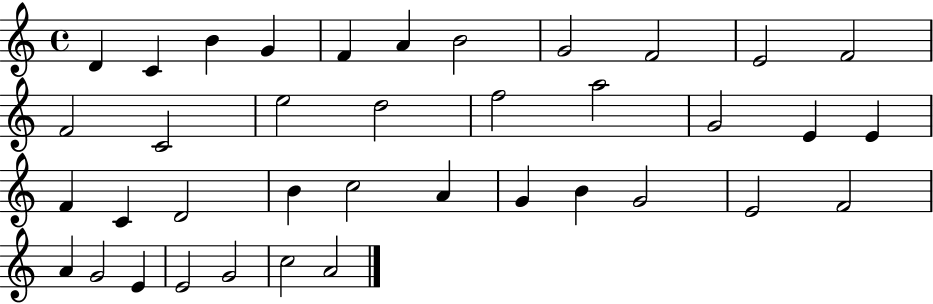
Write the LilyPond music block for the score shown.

{
  \clef treble
  \time 4/4
  \defaultTimeSignature
  \key c \major
  d'4 c'4 b'4 g'4 | f'4 a'4 b'2 | g'2 f'2 | e'2 f'2 | \break f'2 c'2 | e''2 d''2 | f''2 a''2 | g'2 e'4 e'4 | \break f'4 c'4 d'2 | b'4 c''2 a'4 | g'4 b'4 g'2 | e'2 f'2 | \break a'4 g'2 e'4 | e'2 g'2 | c''2 a'2 | \bar "|."
}